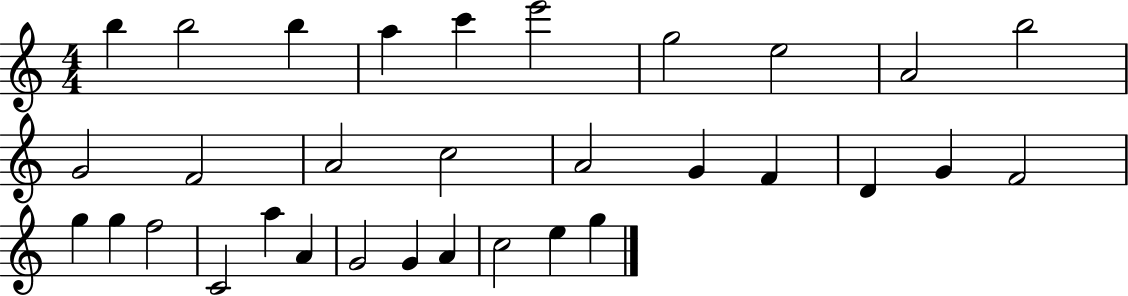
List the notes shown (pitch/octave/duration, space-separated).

B5/q B5/h B5/q A5/q C6/q E6/h G5/h E5/h A4/h B5/h G4/h F4/h A4/h C5/h A4/h G4/q F4/q D4/q G4/q F4/h G5/q G5/q F5/h C4/h A5/q A4/q G4/h G4/q A4/q C5/h E5/q G5/q